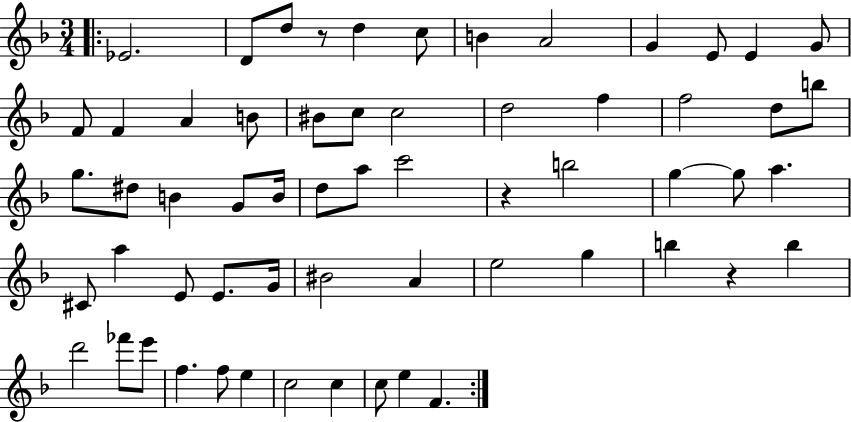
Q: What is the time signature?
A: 3/4